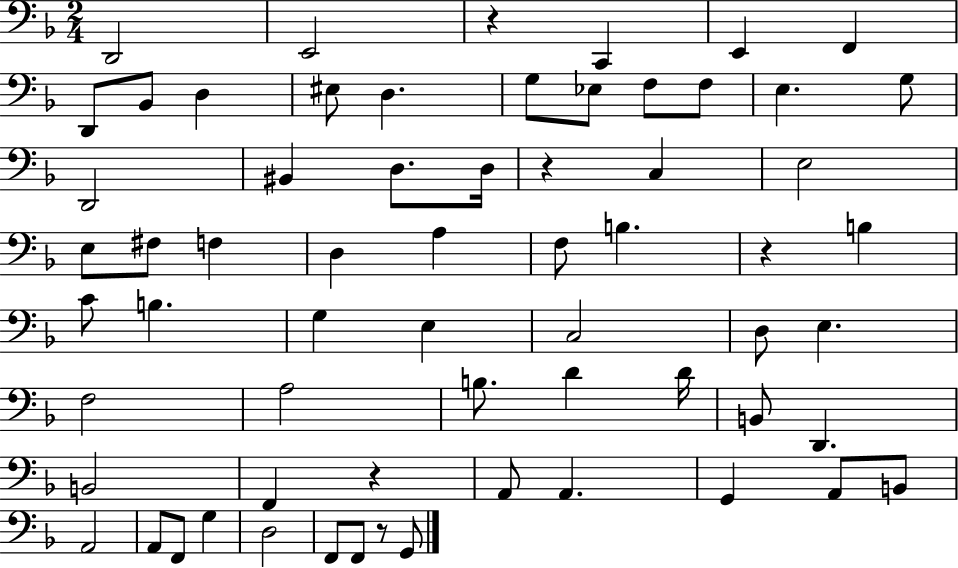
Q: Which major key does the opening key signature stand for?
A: F major